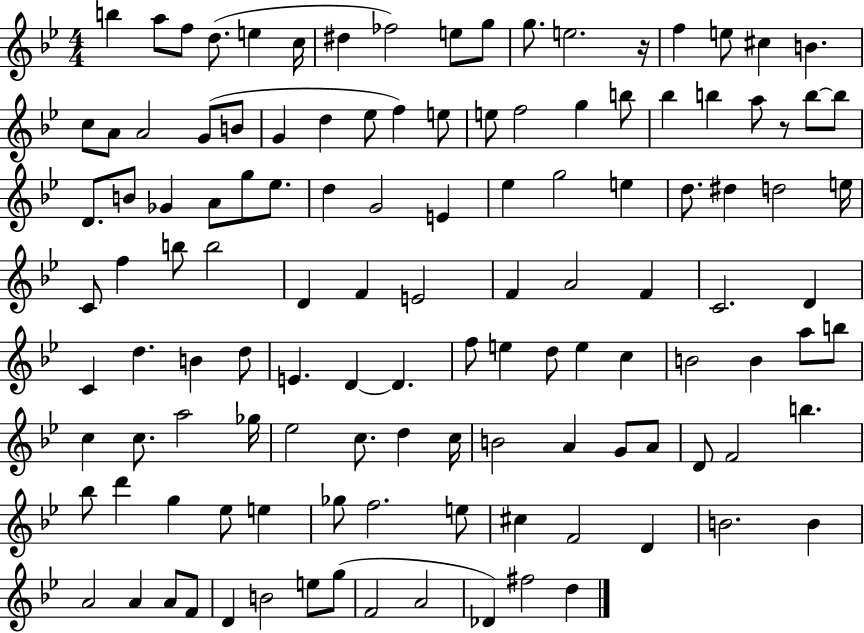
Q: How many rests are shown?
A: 2